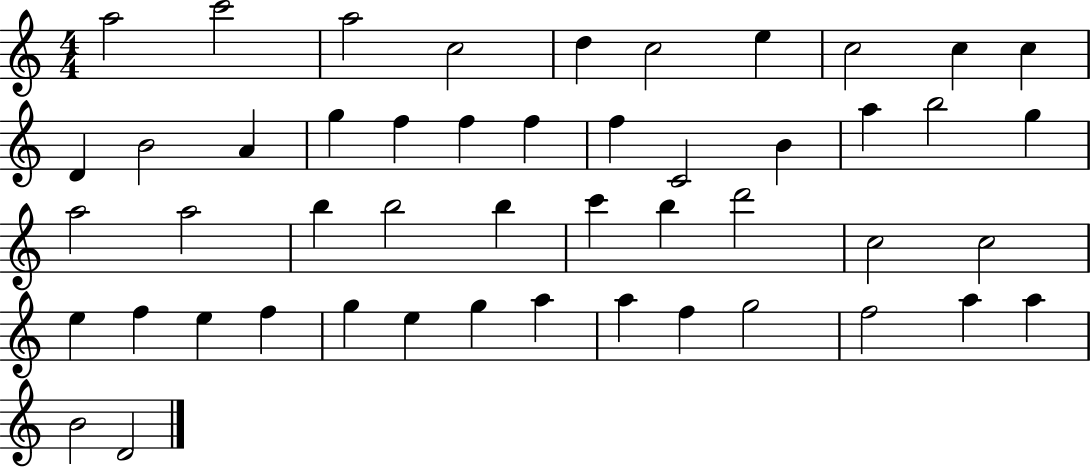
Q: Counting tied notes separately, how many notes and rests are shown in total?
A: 49